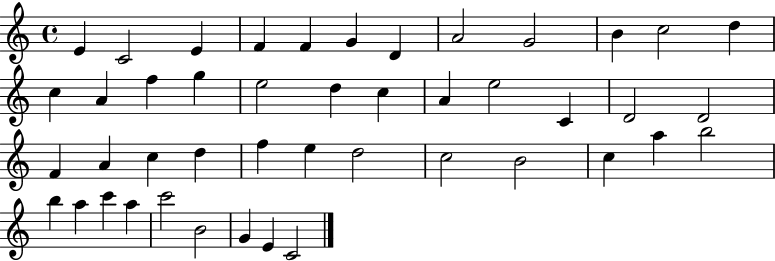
E4/q C4/h E4/q F4/q F4/q G4/q D4/q A4/h G4/h B4/q C5/h D5/q C5/q A4/q F5/q G5/q E5/h D5/q C5/q A4/q E5/h C4/q D4/h D4/h F4/q A4/q C5/q D5/q F5/q E5/q D5/h C5/h B4/h C5/q A5/q B5/h B5/q A5/q C6/q A5/q C6/h B4/h G4/q E4/q C4/h